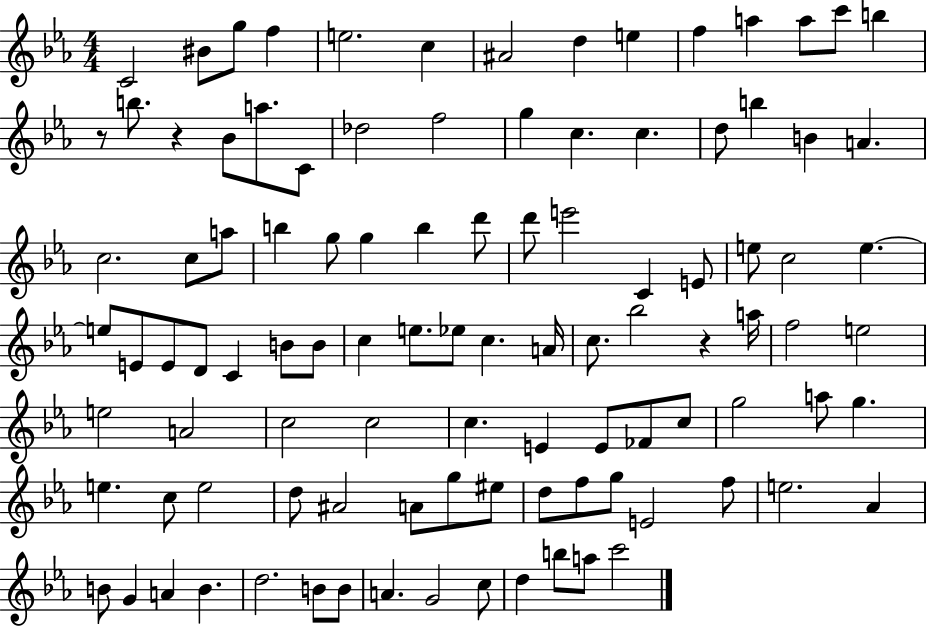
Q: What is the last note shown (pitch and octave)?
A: C6